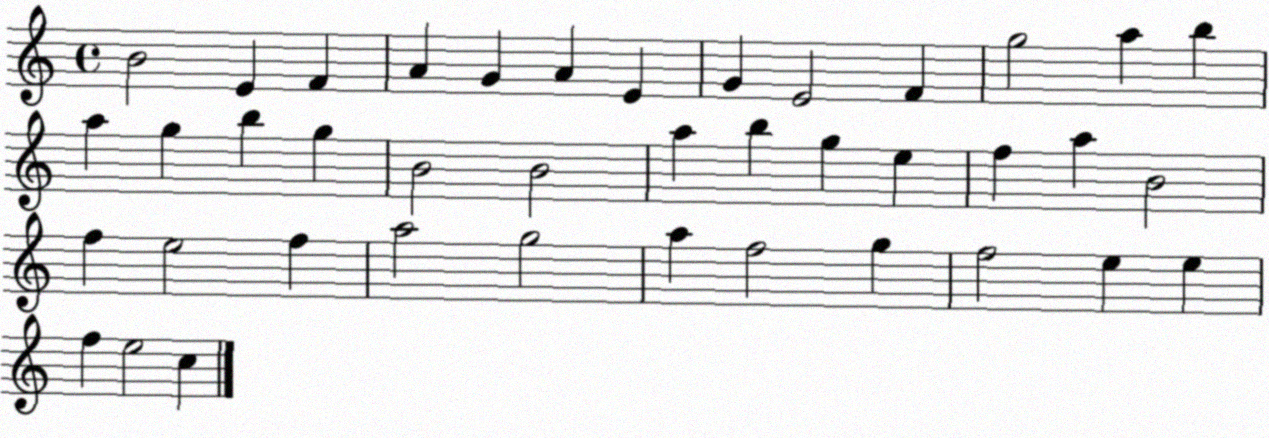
X:1
T:
M:C
L:1/8
K:C
B4 E2 F2 | A2 G2 A2 E2 | G2 E4 F2 | g4 a2 b2 |
a2 g2 b2 g2 | B4 B4 | a2 b2 g2 e2 | f2 a2 B4 |
f2 e4 f2 | a4 g4 | a2 f4 g2 | f4 e2 e2 |
f2 e4 c2 |]